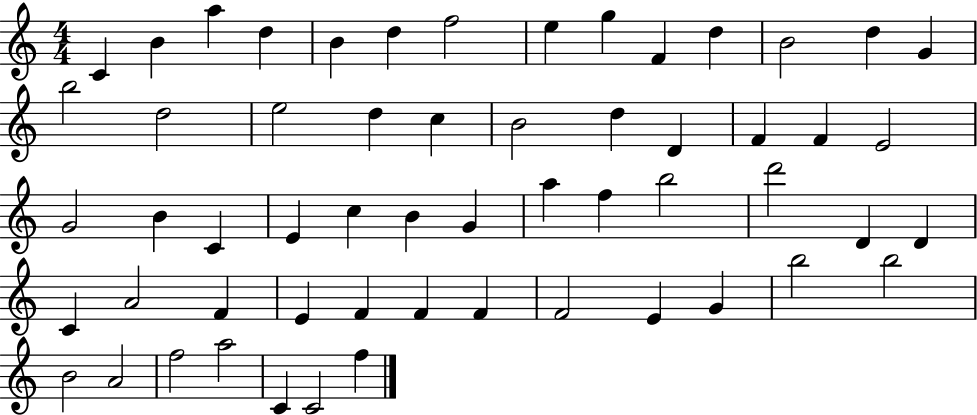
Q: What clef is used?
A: treble